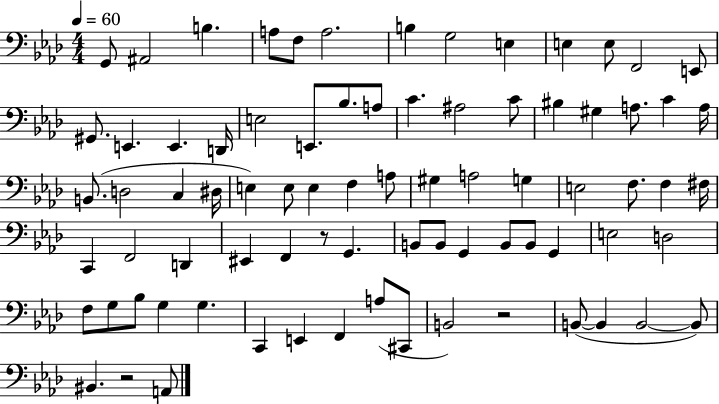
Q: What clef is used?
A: bass